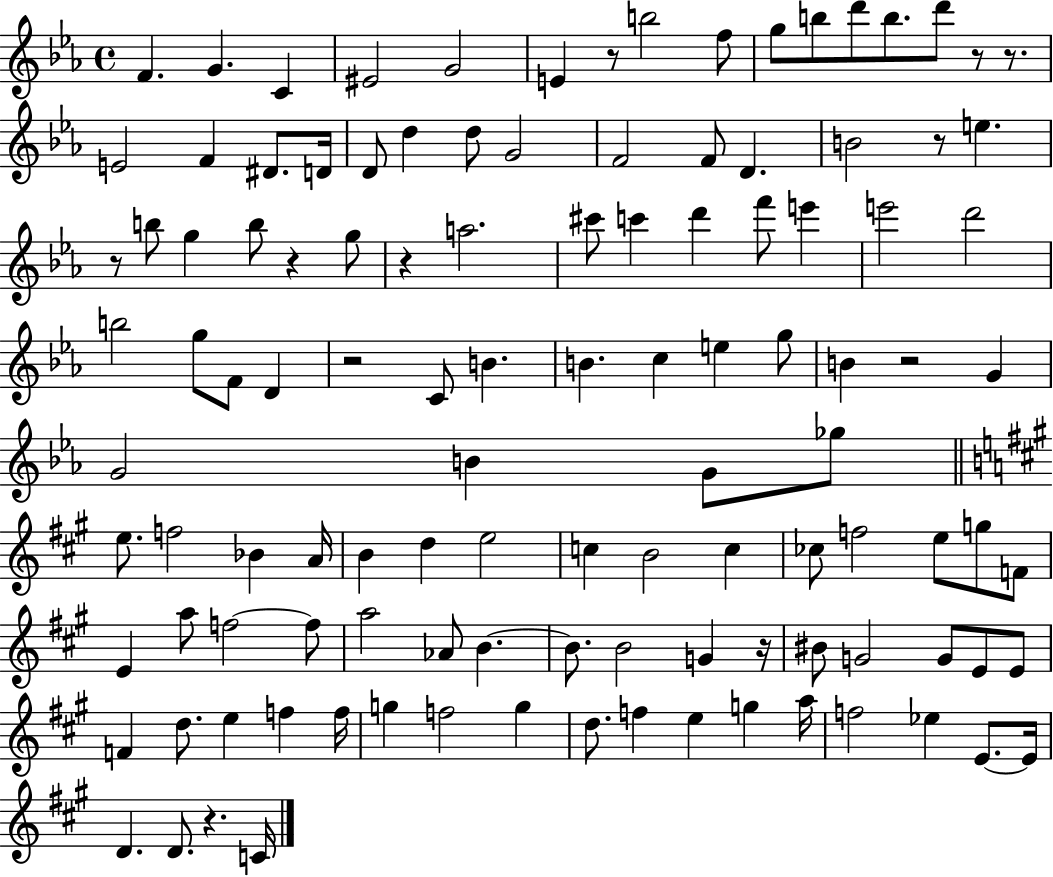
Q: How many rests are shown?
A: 11